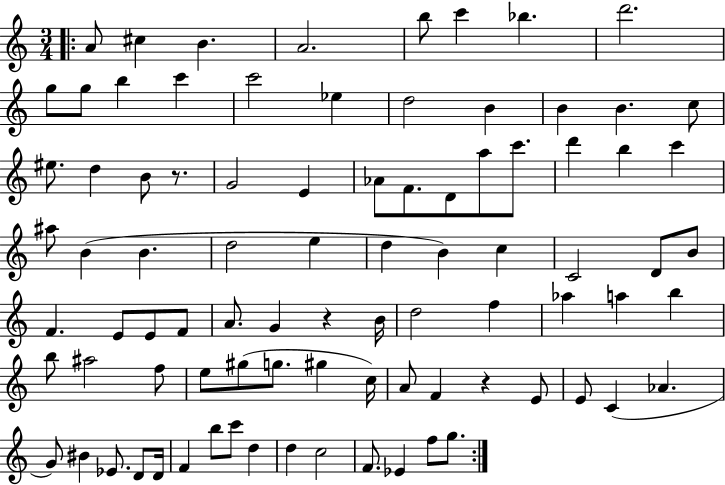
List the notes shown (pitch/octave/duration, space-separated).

A4/e C#5/q B4/q. A4/h. B5/e C6/q Bb5/q. D6/h. G5/e G5/e B5/q C6/q C6/h Eb5/q D5/h B4/q B4/q B4/q. C5/e E#5/e. D5/q B4/e R/e. G4/h E4/q Ab4/e F4/e. D4/e A5/e C6/e. D6/q B5/q C6/q A#5/e B4/q B4/q. D5/h E5/q D5/q B4/q C5/q C4/h D4/e B4/e F4/q. E4/e E4/e F4/e A4/e. G4/q R/q B4/s D5/h F5/q Ab5/q A5/q B5/q B5/e A#5/h F5/e E5/e G#5/e G5/e. G#5/q C5/s A4/e F4/q R/q E4/e E4/e C4/q Ab4/q. G4/e B#4/q Eb4/e. D4/e D4/s F4/q B5/e C6/e D5/q D5/q C5/h F4/e. Eb4/q F5/e G5/e.